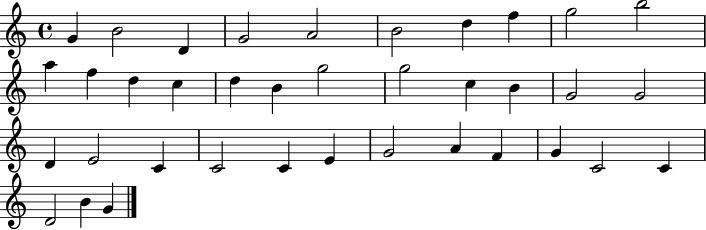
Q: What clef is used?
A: treble